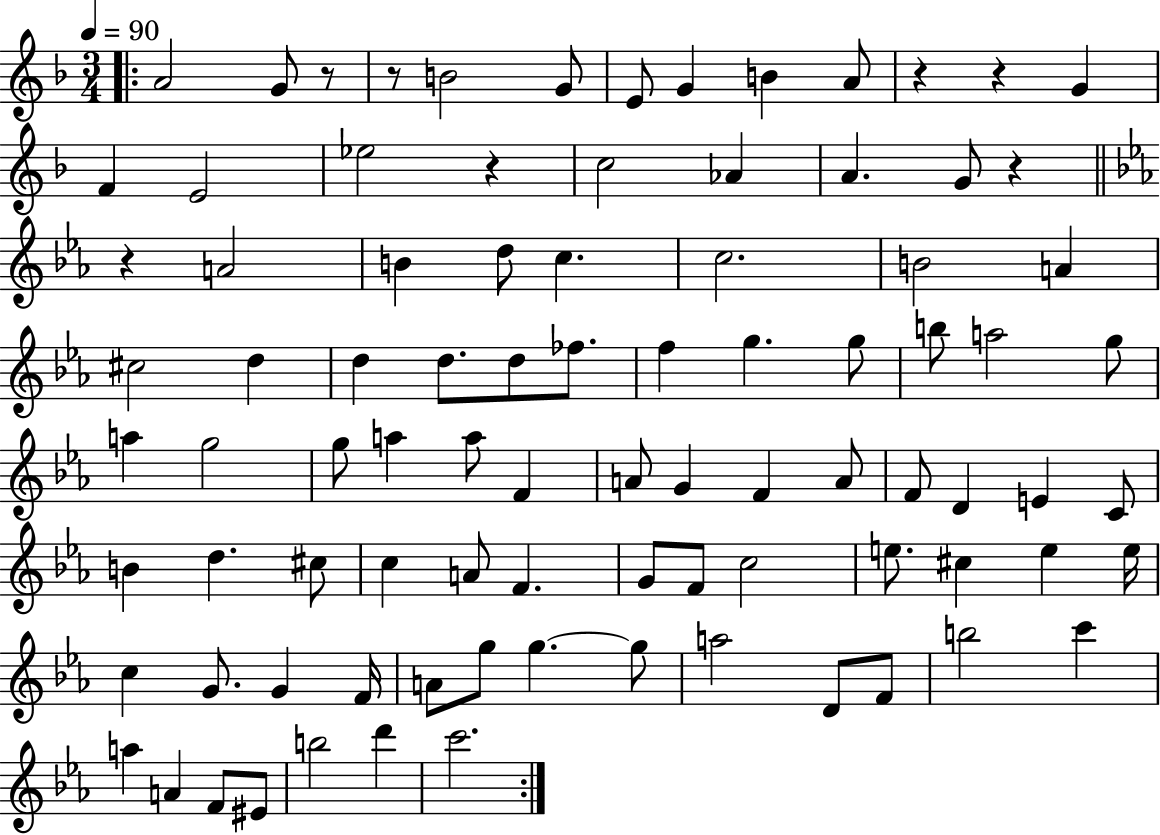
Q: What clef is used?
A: treble